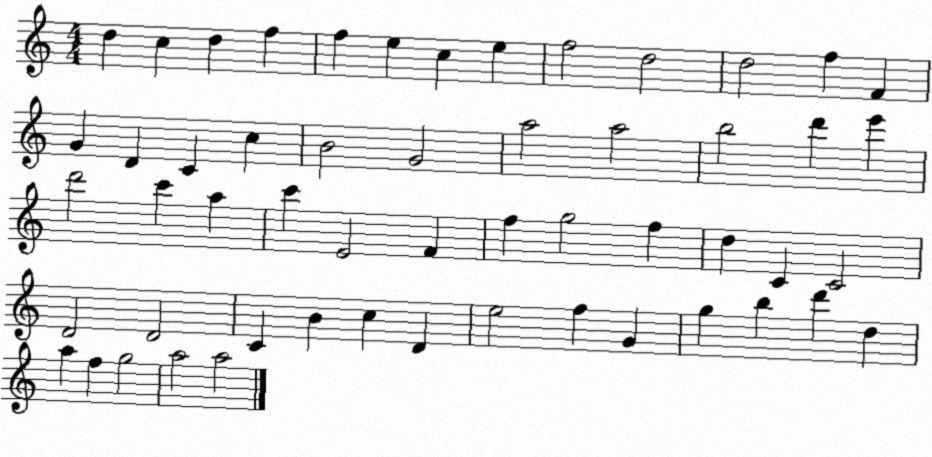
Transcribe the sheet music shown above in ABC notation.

X:1
T:
M:4/4
L:1/8
K:C
d2 c2 d2 f2 | f2 e2 c2 e2 | f4 d4 | d4 f2 F2 |
G2 D2 C2 c2 | B4 G4 | a4 a4 | b4 d'2 e'2 |
d'4 c'2 a2 | c'2 E4 F2 | f2 g4 f2 | d2 C2 C4 |
D4 D4 | C2 B2 c2 D2 | e4 f2 G2 | g2 b2 d'2 d2 |
a2 f2 g4 | a4 a4 |]